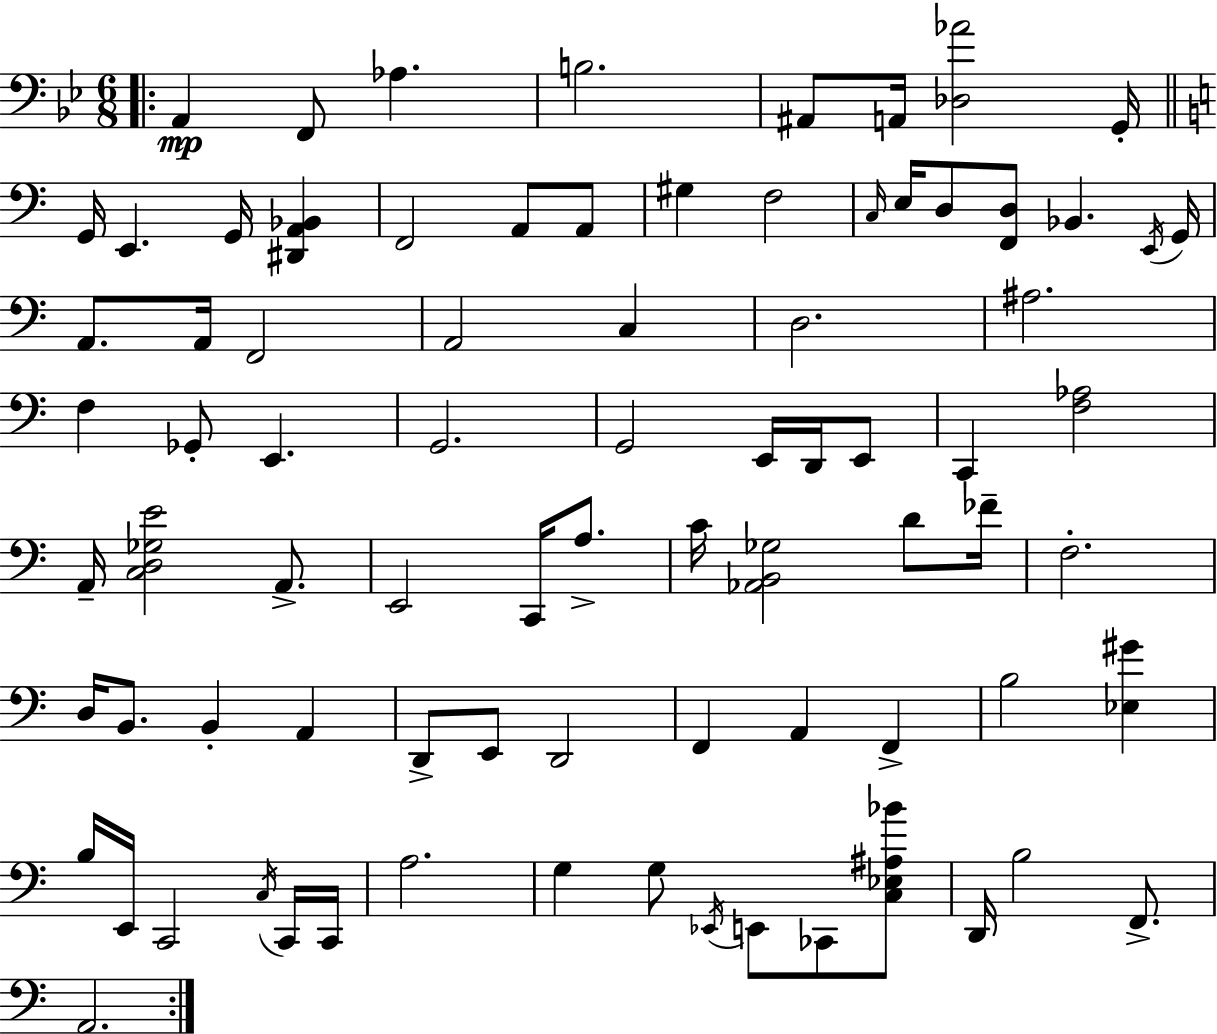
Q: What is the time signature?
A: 6/8